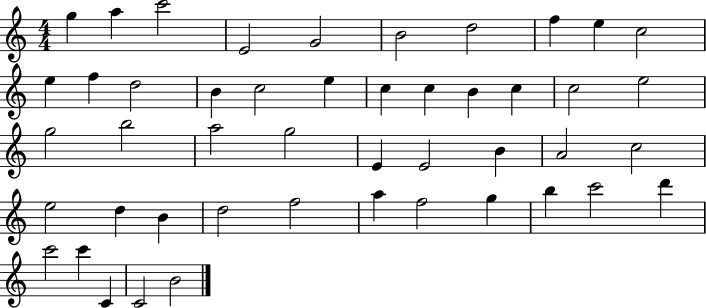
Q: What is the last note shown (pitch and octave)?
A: B4